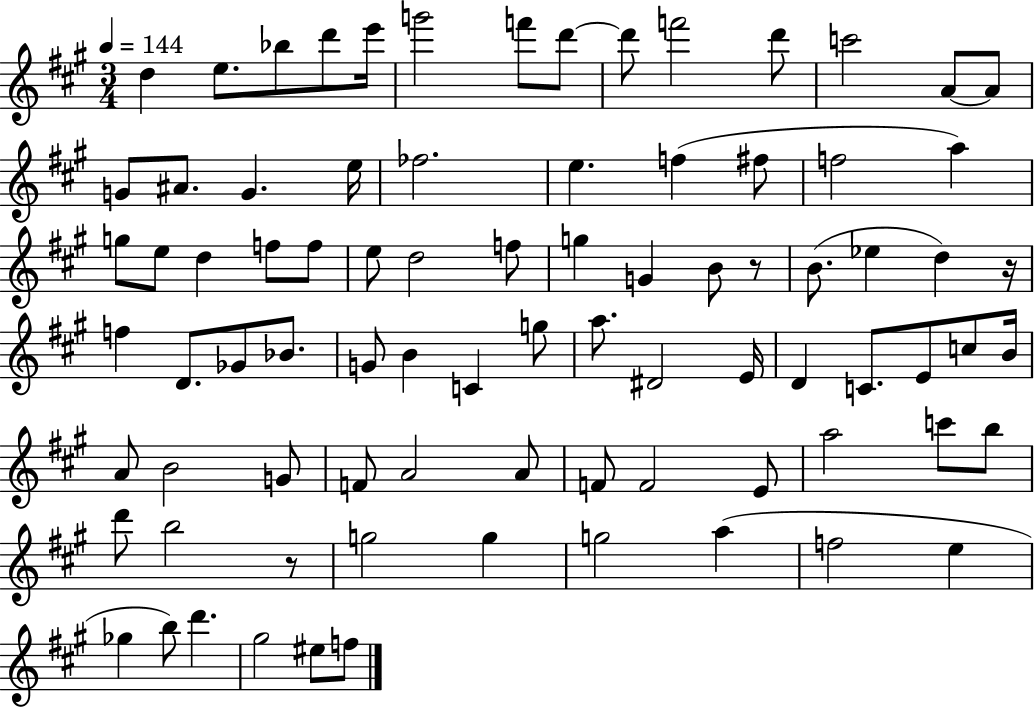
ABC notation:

X:1
T:
M:3/4
L:1/8
Q:1/4=144
K:A
d2 e3/2 _b d' e'/2 | =g'4 =f' d'- | d' =f'4 d' | =c'4 A- A |
=G ^A3/2 =G3 e/2 | _f6 | e3 (=f2 ^f | =f4 a2) |
=g e d2 =f =f | e d4 =f | =g2 =G2 B z | (B3/2 _e2 d2) z/2 |
=f2 D3/2 _G _B3/2 | =G B2 =C2 =g | a3/2 ^D4 E/2 | D2 =C3/2 E =c B/2 |
A B4 =G | =F A4 A | =F =F4 E | a4 =c' b |
d' b4 z | =g4 =g2 | =g4 (a2 | =f4 e2 |
_g2 b) d'3 | g4 ^e =f |]